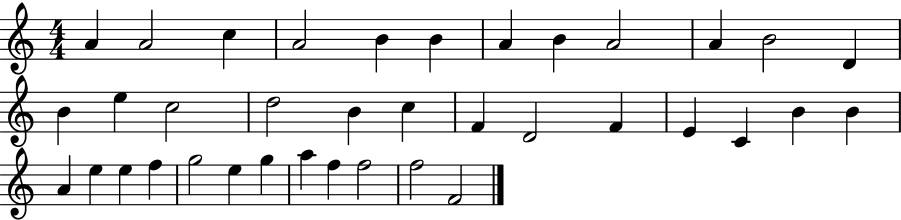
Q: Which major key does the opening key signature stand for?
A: C major